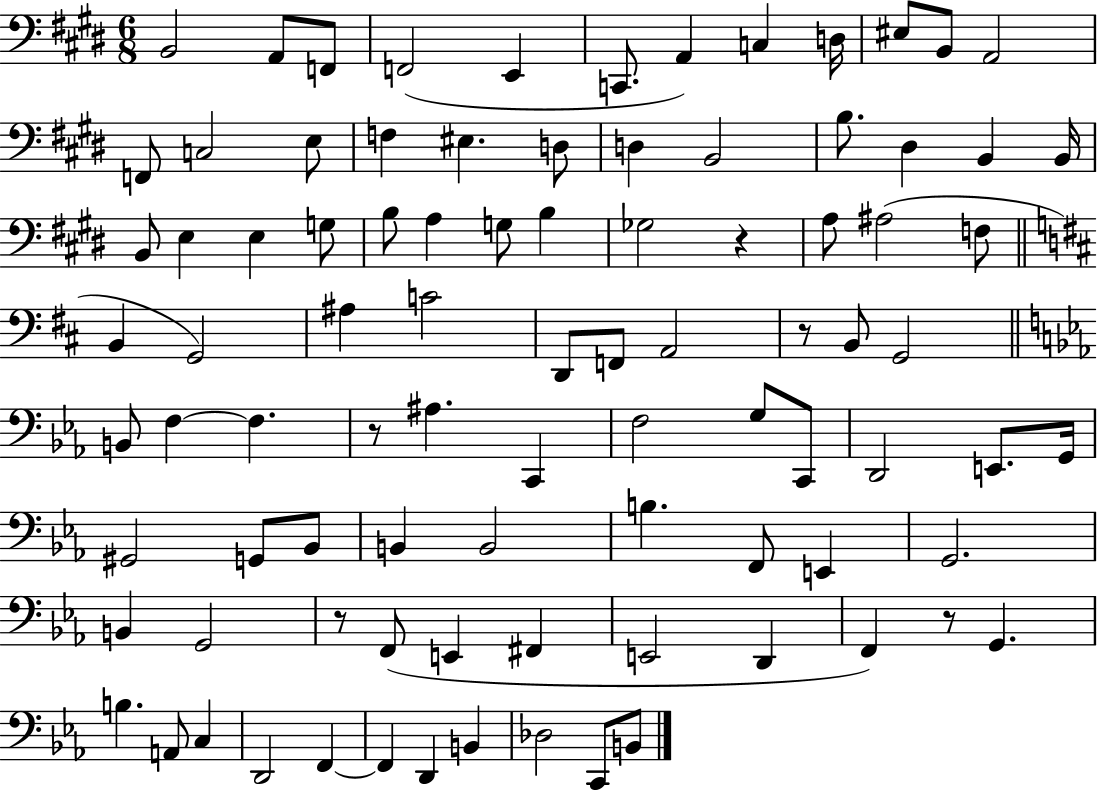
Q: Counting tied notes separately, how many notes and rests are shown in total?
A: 90